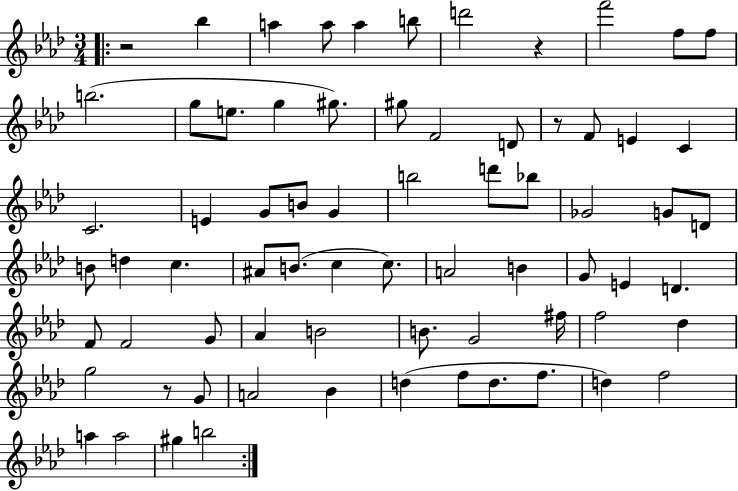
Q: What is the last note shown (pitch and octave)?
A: B5